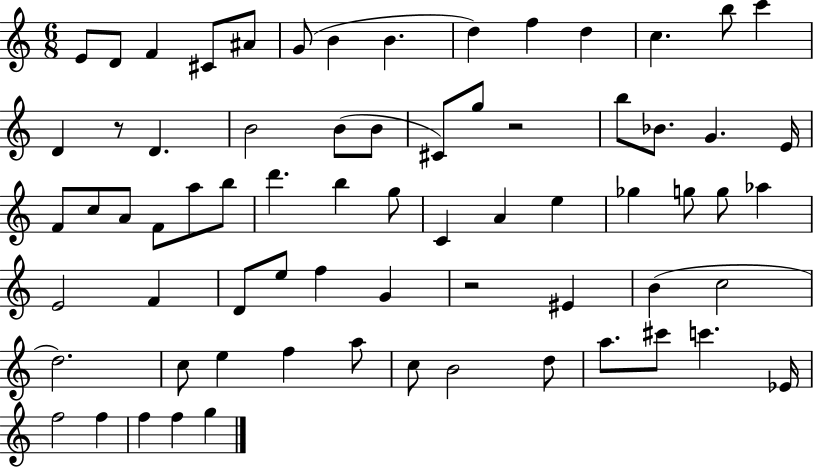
{
  \clef treble
  \numericTimeSignature
  \time 6/8
  \key c \major
  e'8 d'8 f'4 cis'8 ais'8 | g'8( b'4 b'4. | d''4) f''4 d''4 | c''4. b''8 c'''4 | \break d'4 r8 d'4. | b'2 b'8( b'8 | cis'8) g''8 r2 | b''8 bes'8. g'4. e'16 | \break f'8 c''8 a'8 f'8 a''8 b''8 | d'''4. b''4 g''8 | c'4 a'4 e''4 | ges''4 g''8 g''8 aes''4 | \break e'2 f'4 | d'8 e''8 f''4 g'4 | r2 eis'4 | b'4( c''2 | \break d''2.) | c''8 e''4 f''4 a''8 | c''8 b'2 d''8 | a''8. cis'''8 c'''4. ees'16 | \break f''2 f''4 | f''4 f''4 g''4 | \bar "|."
}